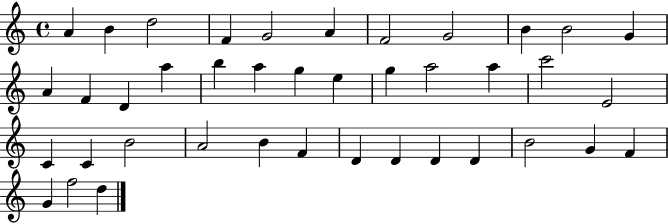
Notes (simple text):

A4/q B4/q D5/h F4/q G4/h A4/q F4/h G4/h B4/q B4/h G4/q A4/q F4/q D4/q A5/q B5/q A5/q G5/q E5/q G5/q A5/h A5/q C6/h E4/h C4/q C4/q B4/h A4/h B4/q F4/q D4/q D4/q D4/q D4/q B4/h G4/q F4/q G4/q F5/h D5/q